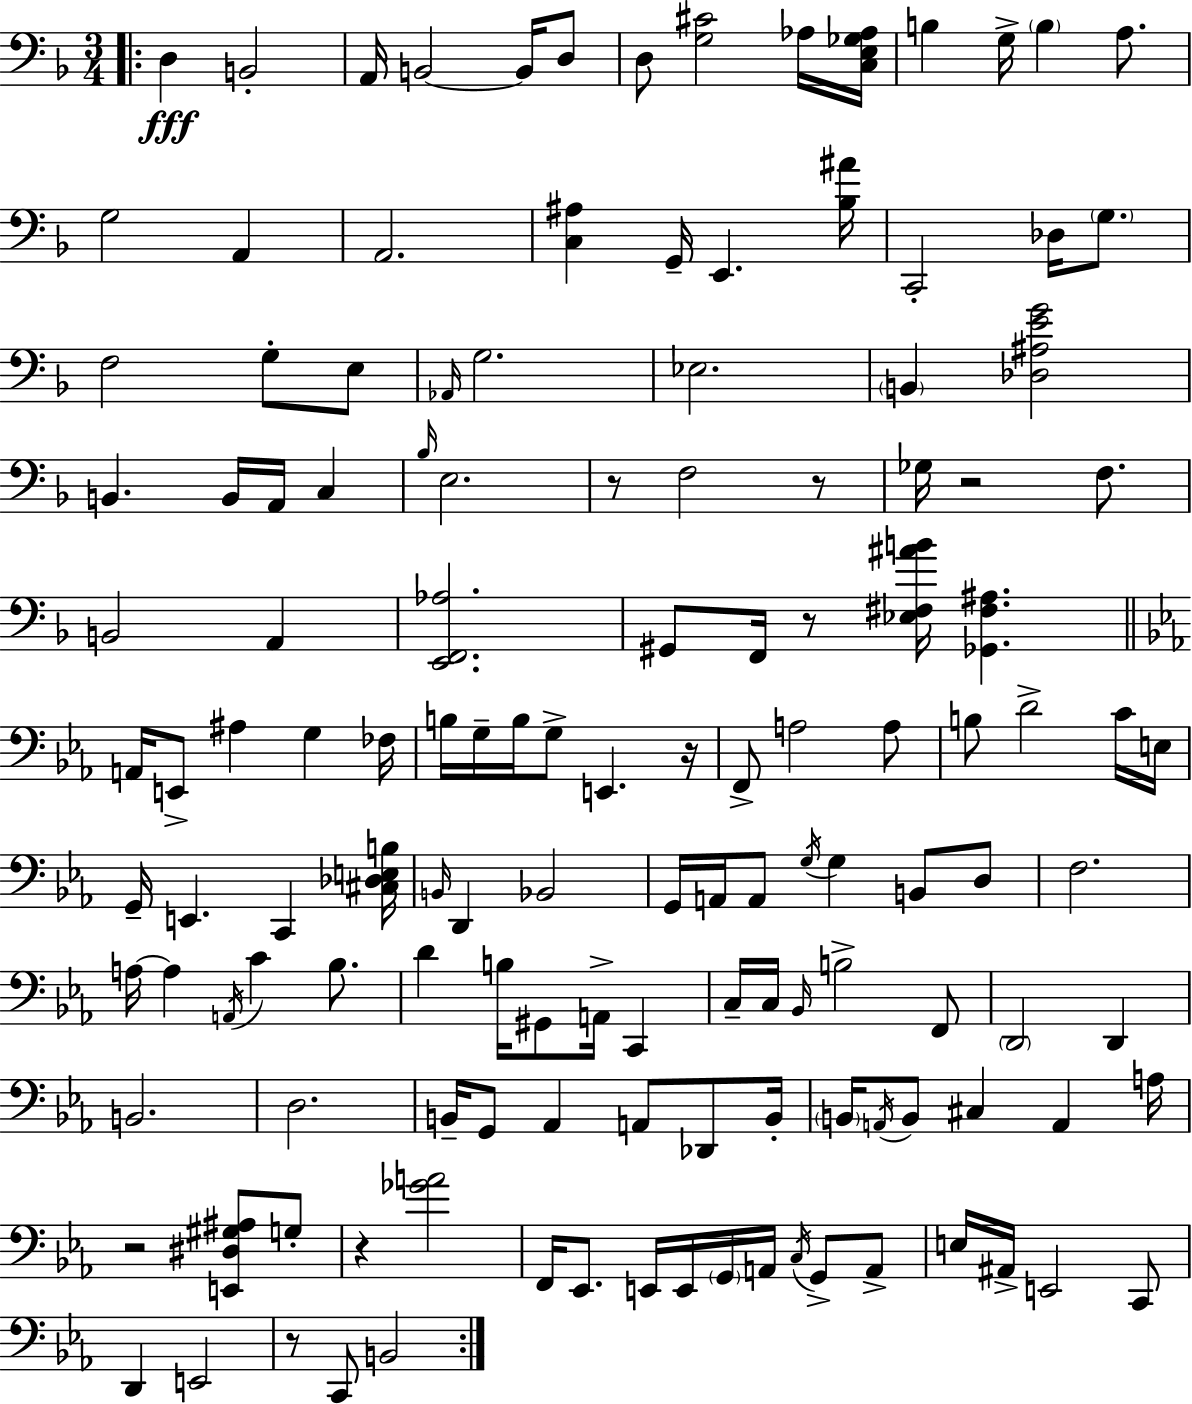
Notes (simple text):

D3/q B2/h A2/s B2/h B2/s D3/e D3/e [G3,C#4]/h Ab3/s [C3,E3,Gb3,Ab3]/s B3/q G3/s B3/q A3/e. G3/h A2/q A2/h. [C3,A#3]/q G2/s E2/q. [Bb3,A#4]/s C2/h Db3/s G3/e. F3/h G3/e E3/e {Ab2/s} G3/h. Eb3/h. B2/q [Db3,A#3,E4,G4]/h B2/q. B2/s A2/s C3/q {Bb3/s} E3/h. R/e F3/h R/e Gb3/s R/h F3/e. B2/h A2/q [E2,F2,Ab3]/h. G#2/e F2/s R/e [Eb3,F#3,A#4,B4]/s [Gb2,F#3,A#3]/q. A2/s E2/e A#3/q G3/q Fb3/s B3/s G3/s B3/s G3/e E2/q. R/s F2/e A3/h A3/e B3/e D4/h C4/s E3/s G2/s E2/q. C2/q [C#3,Db3,E3,B3]/s {B2/s} D2/q Bb2/h G2/s A2/s A2/e {G3/s} G3/q B2/e D3/e F3/h. A3/s A3/q {A2/s} C4/q Bb3/e. D4/q B3/s G#2/e A2/s C2/q C3/s C3/s {Bb2/s} B3/h F2/e D2/h D2/q B2/h. D3/h. B2/s G2/e Ab2/q A2/e Db2/e B2/s B2/s {A2/s} B2/e C#3/q A2/q A3/s R/h [E2,D#3,G#3,A#3]/e G3/e R/q [Gb4,A4]/h F2/s Eb2/e. E2/s E2/s G2/s A2/s {C3/s} G2/e A2/e E3/s A#2/s E2/h C2/e D2/q E2/h R/e C2/e B2/h